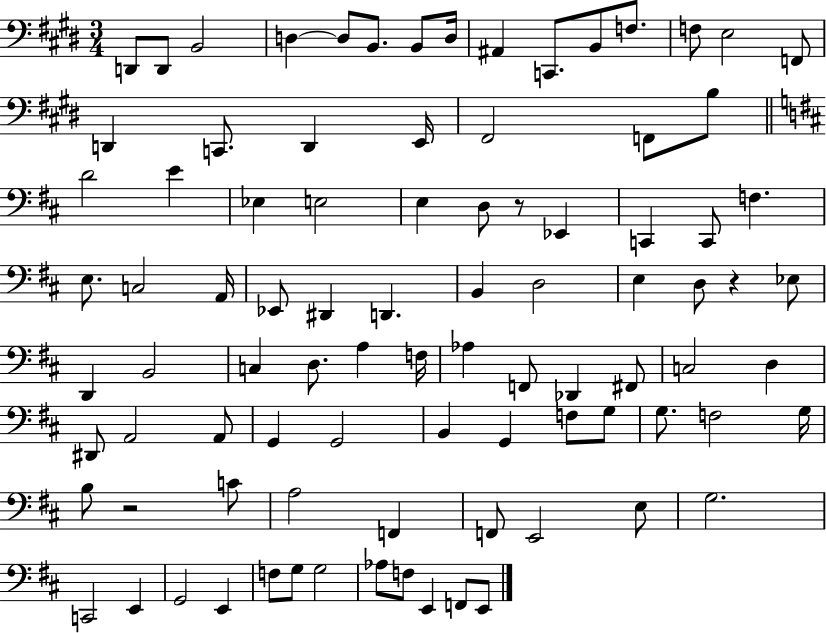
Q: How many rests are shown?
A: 3